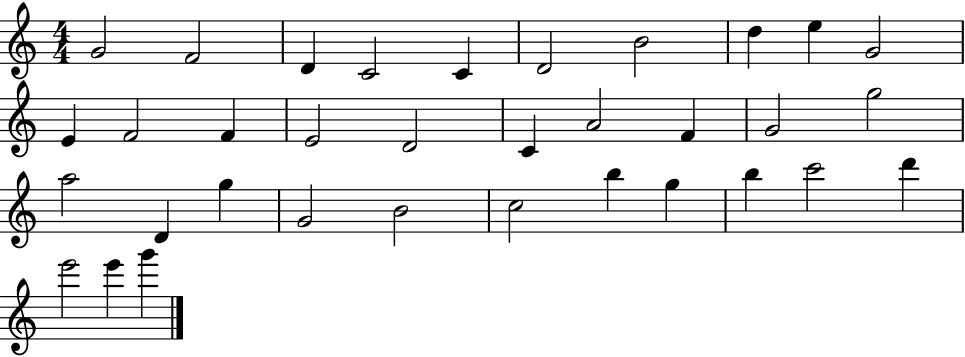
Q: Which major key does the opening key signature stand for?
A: C major